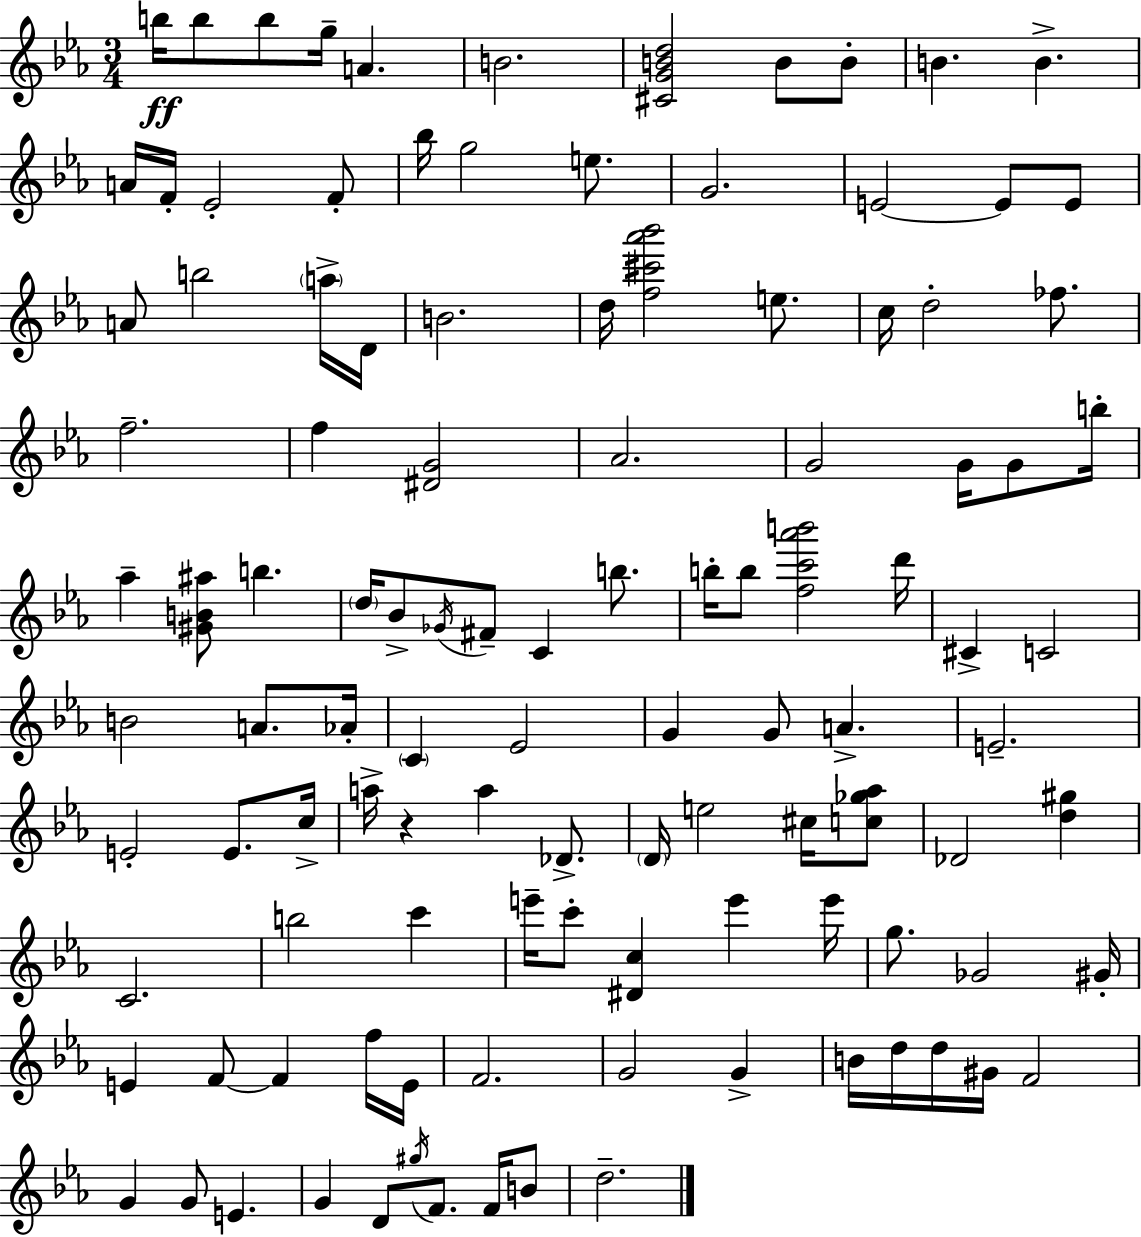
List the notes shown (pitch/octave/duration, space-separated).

B5/s B5/e B5/e G5/s A4/q. B4/h. [C#4,G4,B4,D5]/h B4/e B4/e B4/q. B4/q. A4/s F4/s Eb4/h F4/e Bb5/s G5/h E5/e. G4/h. E4/h E4/e E4/e A4/e B5/h A5/s D4/s B4/h. D5/s [F5,C#6,Ab6,Bb6]/h E5/e. C5/s D5/h Fb5/e. F5/h. F5/q [D#4,G4]/h Ab4/h. G4/h G4/s G4/e B5/s Ab5/q [G#4,B4,A#5]/e B5/q. D5/s Bb4/e {Gb4/s} F#4/e C4/q B5/e. B5/s B5/e [F5,C6,Ab6,B6]/h D6/s C#4/q C4/h B4/h A4/e. Ab4/s C4/q Eb4/h G4/q G4/e A4/q. E4/h. E4/h E4/e. C5/s A5/s R/q A5/q Db4/e. D4/s E5/h C#5/s [C5,Gb5,Ab5]/e Db4/h [D5,G#5]/q C4/h. B5/h C6/q E6/s C6/e [D#4,C5]/q E6/q E6/s G5/e. Gb4/h G#4/s E4/q F4/e F4/q F5/s E4/s F4/h. G4/h G4/q B4/s D5/s D5/s G#4/s F4/h G4/q G4/e E4/q. G4/q D4/e {G#5/s} F4/e. F4/s B4/e D5/h.